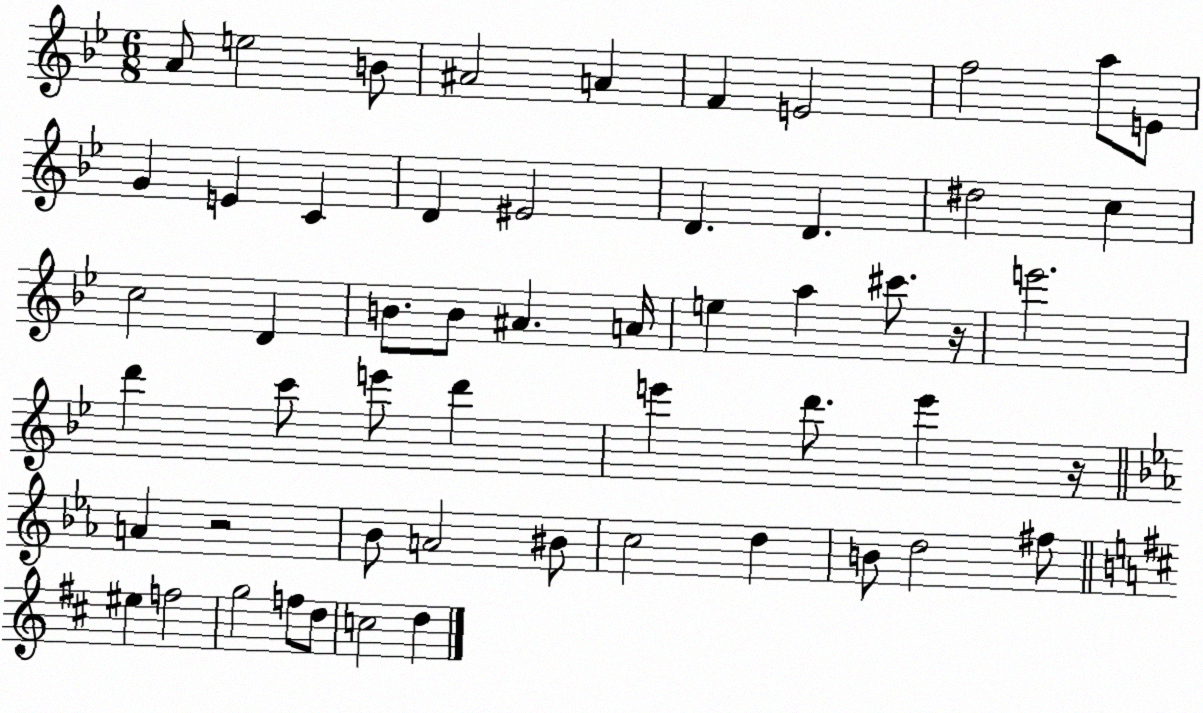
X:1
T:
M:6/8
L:1/8
K:Bb
A =e4 =B | ^A4 =A2 | F2 =E4 | f4 a =E |
G2 =E2 C2 | D2 ^E4 | D3 D3 | ^d4 c2 |
c4 D2 | =B3/2 =B ^A3 =A/2 | =e2 a2 ^c'3/2 z/2 | =e'6 |
d'2 c' =e' d'2 | =e'2 d'3/2 =e'2 z/2 ||
K:Eb
=A2 z4 | B =A4 ^B | c4 d2 | =B d4 ^f ||
K:D
^e2 =f4 | g4 =f d | =c4 d2 |]